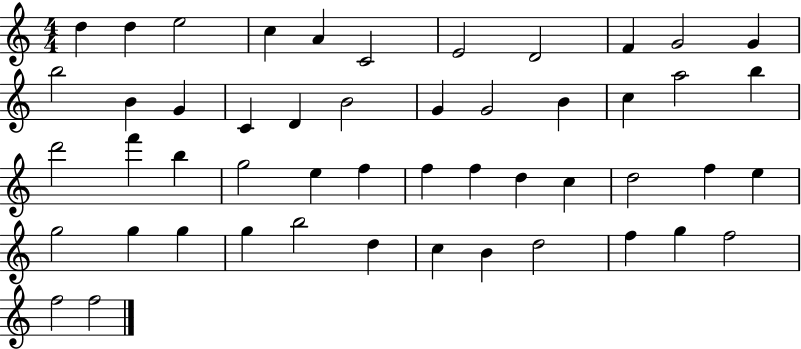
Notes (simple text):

D5/q D5/q E5/h C5/q A4/q C4/h E4/h D4/h F4/q G4/h G4/q B5/h B4/q G4/q C4/q D4/q B4/h G4/q G4/h B4/q C5/q A5/h B5/q D6/h F6/q B5/q G5/h E5/q F5/q F5/q F5/q D5/q C5/q D5/h F5/q E5/q G5/h G5/q G5/q G5/q B5/h D5/q C5/q B4/q D5/h F5/q G5/q F5/h F5/h F5/h